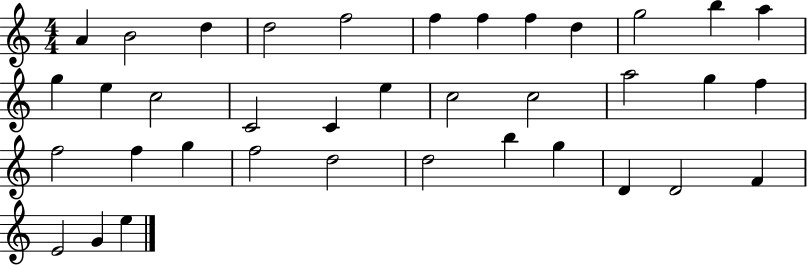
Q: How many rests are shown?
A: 0